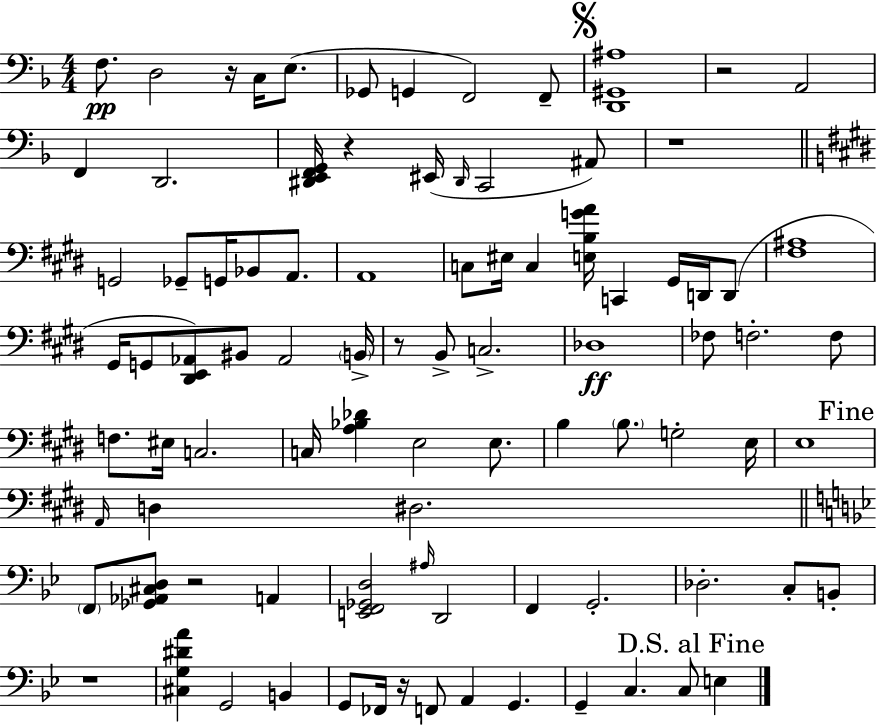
{
  \clef bass
  \numericTimeSignature
  \time 4/4
  \key d \minor
  f8.\pp d2 r16 c16 e8.( | ges,8 g,4 f,2) f,8-- | \mark \markup { \musicglyph "scripts.segno" } <d, gis, ais>1 | r2 a,2 | \break f,4 d,2. | <dis, e, f, g,>16 r4 eis,16( \grace { dis,16 } c,2 ais,8) | r1 | \bar "||" \break \key e \major g,2 ges,8-- g,16 bes,8 a,8. | a,1 | c8 eis16 c4 <e b g' a'>16 c,4 gis,16 d,16 d,8( | <fis ais>1 | \break gis,16 g,8 <dis, e, aes,>8) bis,8 aes,2 \parenthesize b,16-> | r8 b,8-> c2.-> | des1\ff | fes8 f2.-. f8 | \break f8. eis16 c2. | c16 <a bes des'>4 e2 e8. | b4 \parenthesize b8. g2-. e16 | e1 | \break \once \override Score.RehearsalMark.break-visibility = #begin-of-line-invisible \once \override Score.RehearsalMark.self-alignment-X = #RIGHT \mark "Fine" \grace { a,16 } d4 dis2. | \bar "||" \break \key bes \major \parenthesize f,8 <ges, aes, cis d>8 r2 a,4 | <e, f, ges, d>2 \grace { ais16 } d,2 | f,4 g,2.-. | des2.-. c8-. b,8-. | \break r1 | <cis g dis' a'>4 g,2 b,4 | g,8 fes,16 r16 f,8 a,4 g,4. | g,4-- c4. c8 e4 | \break \once \override Score.RehearsalMark.break-visibility = #begin-of-line-invisible \once \override Score.RehearsalMark.self-alignment-X = #RIGHT \mark "D.S. al Fine" \bar "|."
}